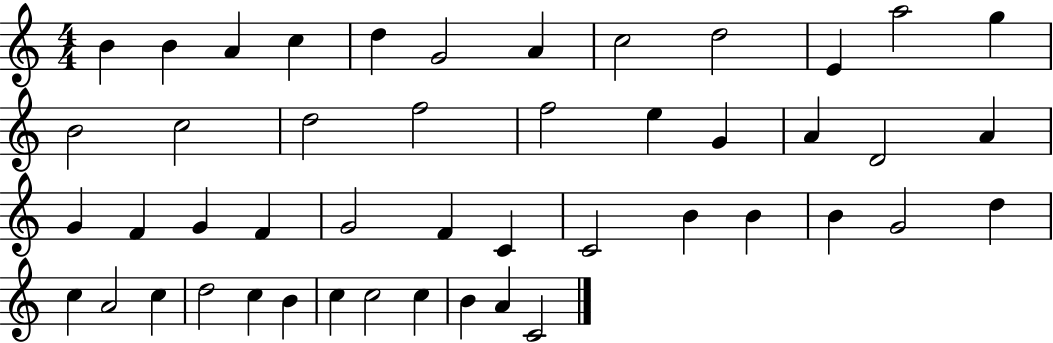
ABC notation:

X:1
T:
M:4/4
L:1/8
K:C
B2 B2 A2 c2 | d2 G4 A2 | c4 d4 | E2 a4 g2 |
B4 c4 | d4 f4 | f4 e2 G2 | A2 D4 A2 |
G2 F2 G2 F2 | G4 F2 C2 | C4 B2 B2 | B2 G4 d2 |
c2 A4 c2 | d4 c2 B2 | c2 c4 c2 | B2 A2 C4 |]